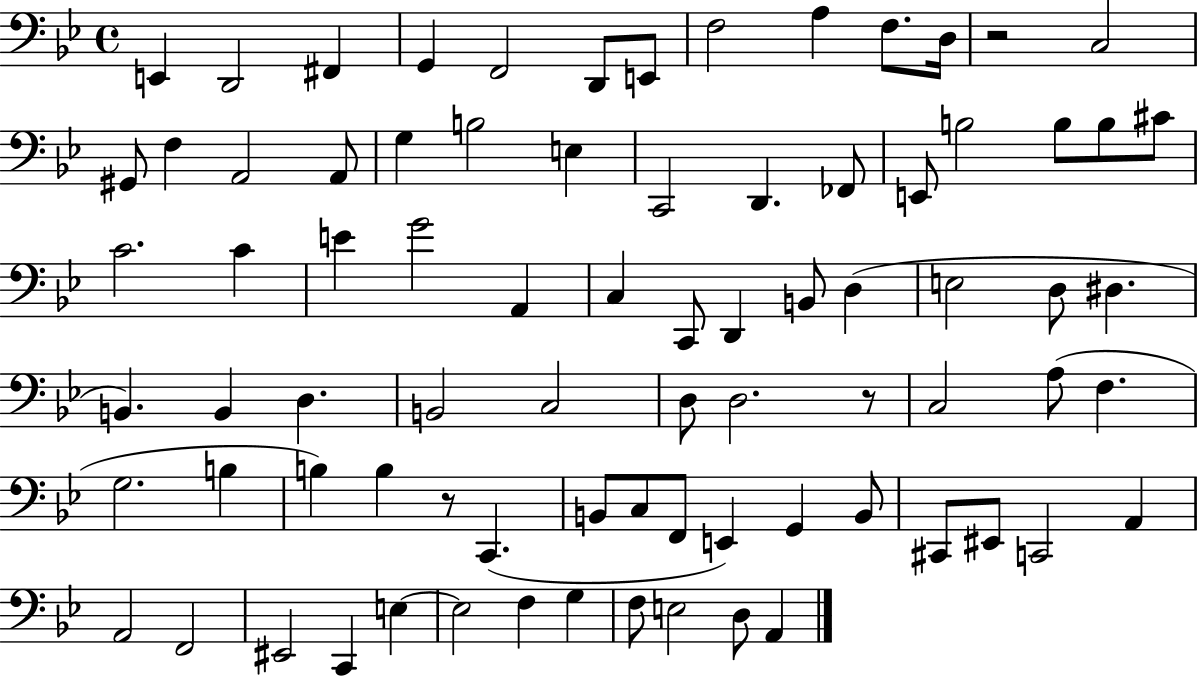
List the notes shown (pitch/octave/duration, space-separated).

E2/q D2/h F#2/q G2/q F2/h D2/e E2/e F3/h A3/q F3/e. D3/s R/h C3/h G#2/e F3/q A2/h A2/e G3/q B3/h E3/q C2/h D2/q. Fb2/e E2/e B3/h B3/e B3/e C#4/e C4/h. C4/q E4/q G4/h A2/q C3/q C2/e D2/q B2/e D3/q E3/h D3/e D#3/q. B2/q. B2/q D3/q. B2/h C3/h D3/e D3/h. R/e C3/h A3/e F3/q. G3/h. B3/q B3/q B3/q R/e C2/q. B2/e C3/e F2/e E2/q G2/q B2/e C#2/e E#2/e C2/h A2/q A2/h F2/h E#2/h C2/q E3/q E3/h F3/q G3/q F3/e E3/h D3/e A2/q